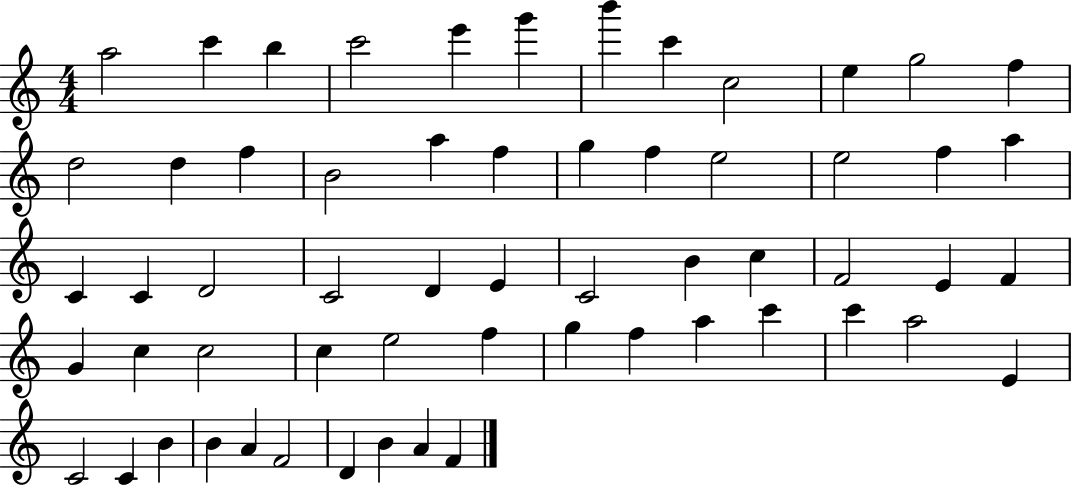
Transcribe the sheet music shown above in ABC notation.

X:1
T:
M:4/4
L:1/8
K:C
a4 c'2 b2 | c'4 e'2 g'2 | b'2 c'2 c4 | e2 g4 f2 |
d4 d2 f2 | B4 a2 f2 | g2 f2 e4 | e4 f2 a2 |
C2 C2 D4 | C4 D2 E2 | C4 B2 c2 | F4 E2 F2 |
G2 c2 c4 | c2 e4 f2 | g2 f2 a2 c'2 | c'2 a4 E2 |
C4 C2 B2 | B2 A2 F4 | D2 B2 A2 F2 |]